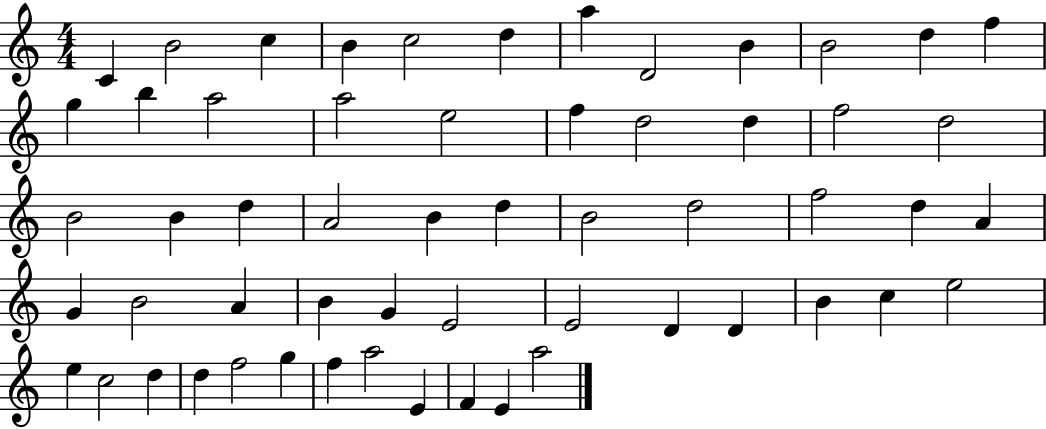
X:1
T:
M:4/4
L:1/8
K:C
C2 B4 c2 | B2 c4 d2 | a2 D4 B2 | B4 d2 f2 |
g2 b2 a4 | a4 e4 | f2 d4 d2 | f4 d4 |
B4 B2 d2 | A4 B2 d2 | B4 d4 | f4 d2 A2 |
G2 B4 A2 | B2 G2 E4 | E4 D2 D2 | B2 c2 e4 |
e2 c4 d2 | d2 f4 g2 | f2 a4 E2 | F2 E2 a4 |]